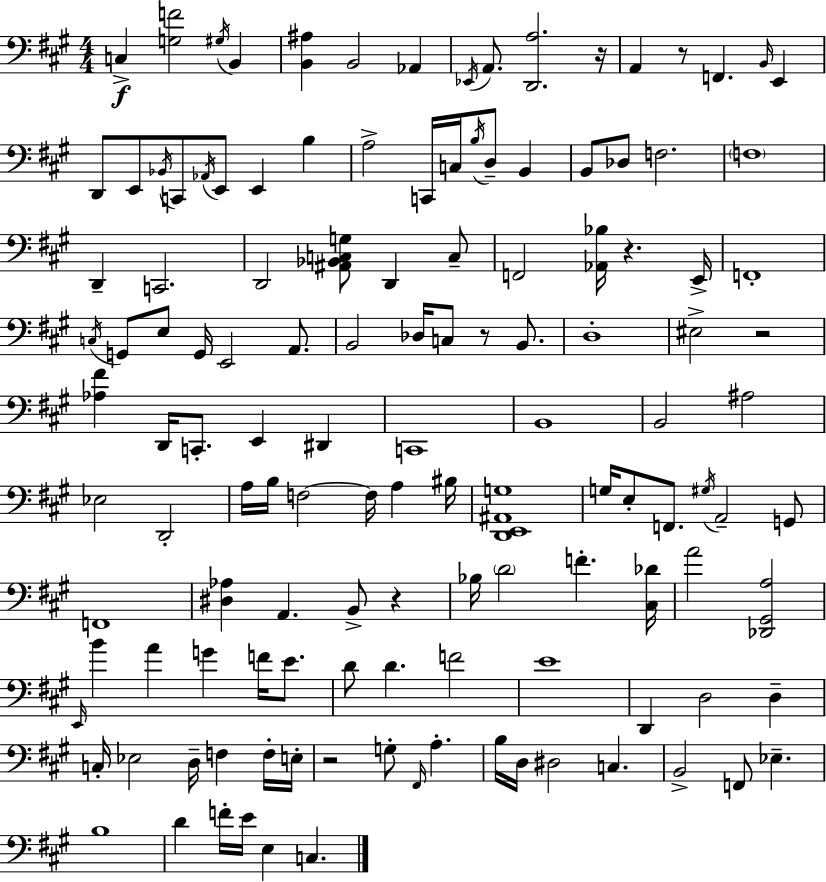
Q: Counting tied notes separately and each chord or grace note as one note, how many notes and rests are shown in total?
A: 130